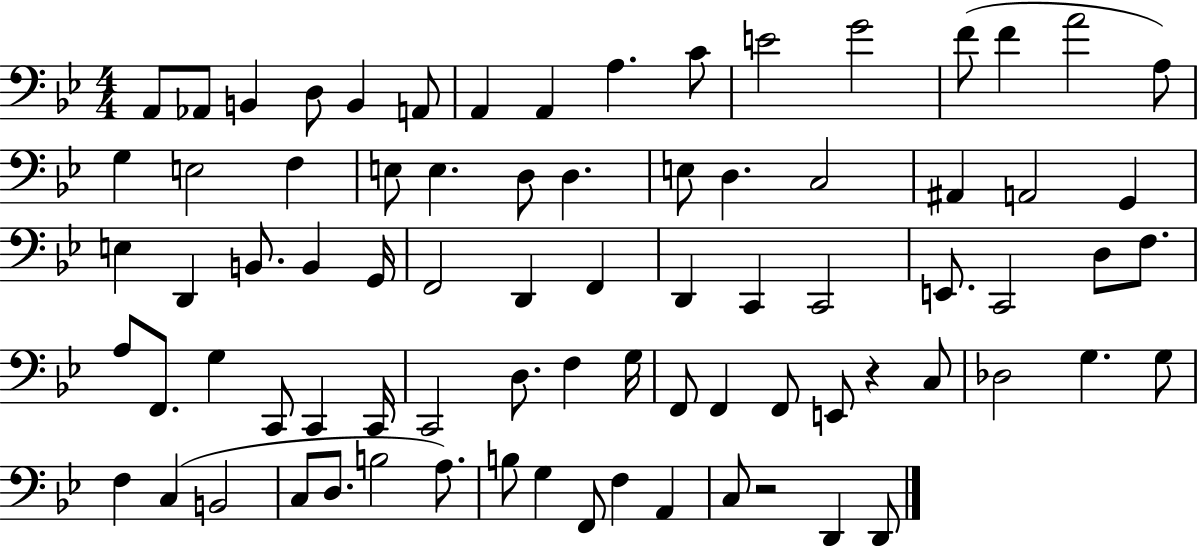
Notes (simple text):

A2/e Ab2/e B2/q D3/e B2/q A2/e A2/q A2/q A3/q. C4/e E4/h G4/h F4/e F4/q A4/h A3/e G3/q E3/h F3/q E3/e E3/q. D3/e D3/q. E3/e D3/q. C3/h A#2/q A2/h G2/q E3/q D2/q B2/e. B2/q G2/s F2/h D2/q F2/q D2/q C2/q C2/h E2/e. C2/h D3/e F3/e. A3/e F2/e. G3/q C2/e C2/q C2/s C2/h D3/e. F3/q G3/s F2/e F2/q F2/e E2/e R/q C3/e Db3/h G3/q. G3/e F3/q C3/q B2/h C3/e D3/e. B3/h A3/e. B3/e G3/q F2/e F3/q A2/q C3/e R/h D2/q D2/e